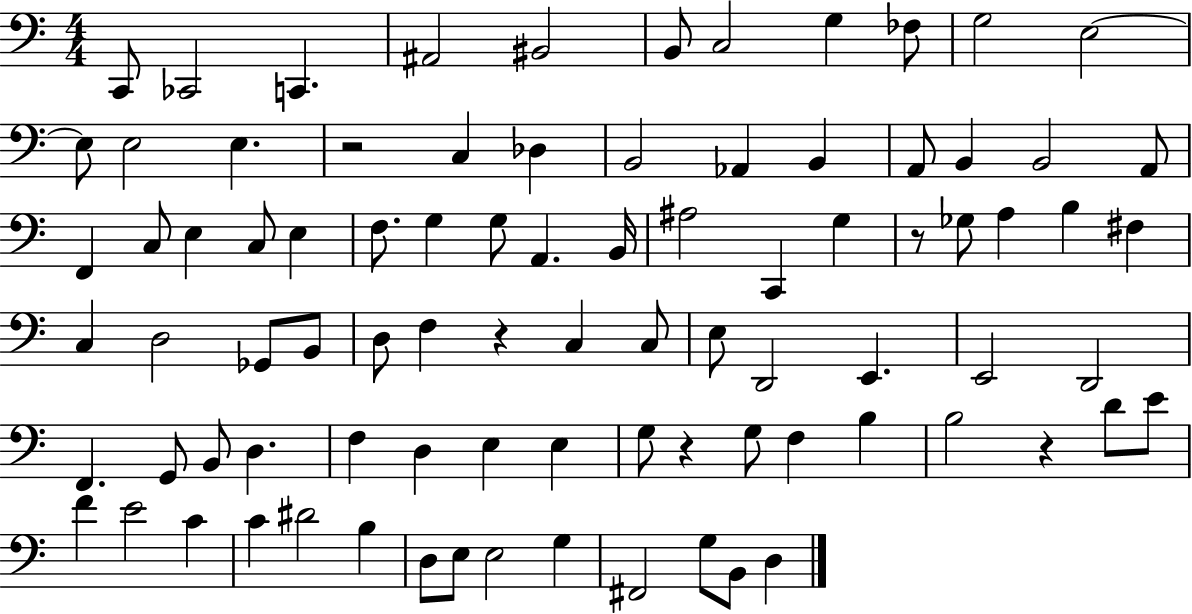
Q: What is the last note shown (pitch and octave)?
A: D3